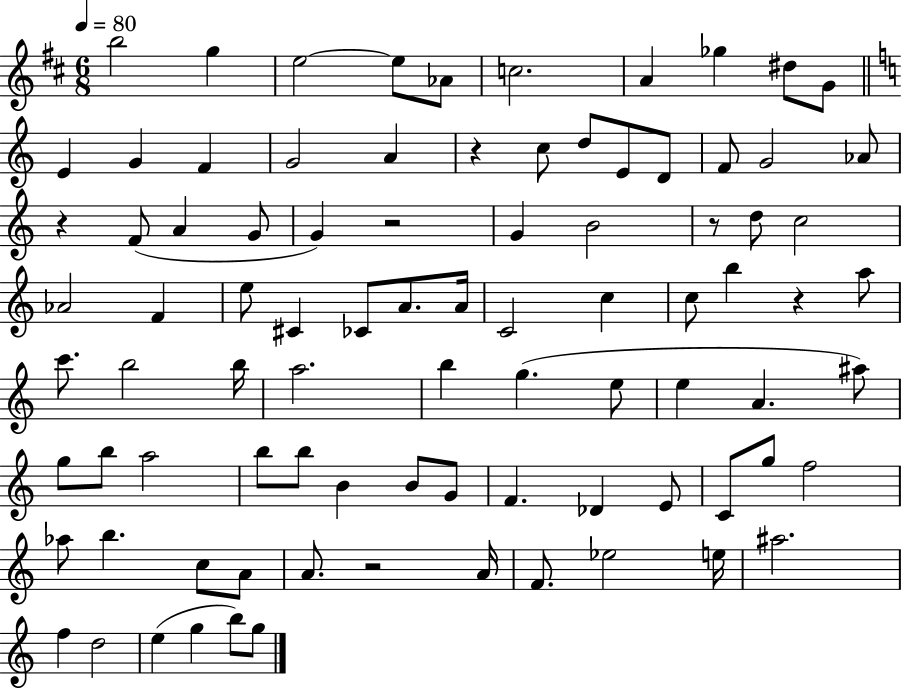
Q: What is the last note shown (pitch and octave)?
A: G5